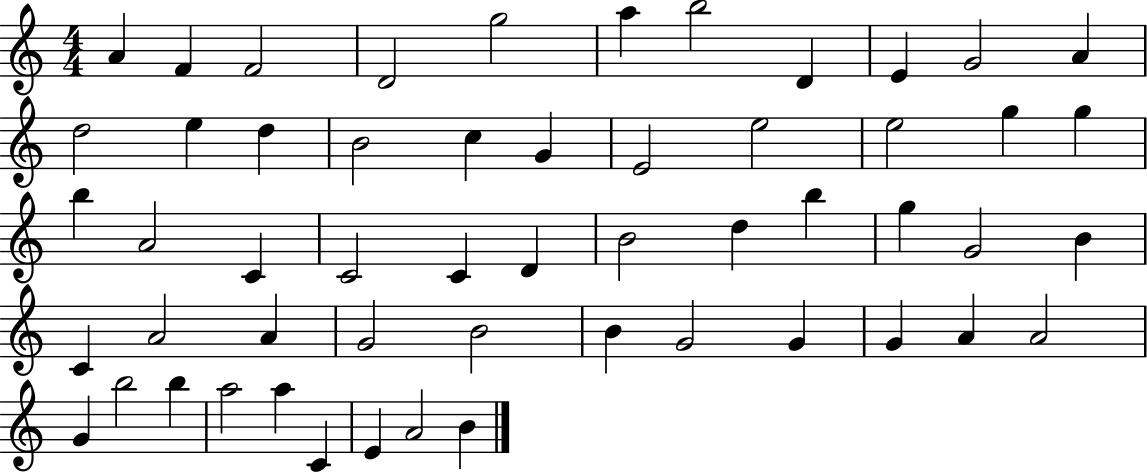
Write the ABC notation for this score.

X:1
T:
M:4/4
L:1/8
K:C
A2 F2 F4 | D4 g4 | a2 b4 D2 | E2 G4 A2 |
d4 e2 d2 | B4 c2 G2 | E4 e4 | e4 g2 g2 |
b2 A4 C2 | C4 C2 D2 | B4 d2 b2 | g2 G4 B2 |
C2 A4 A2 | G4 B4 | B2 G4 G2 | G2 A2 A4 |
G2 b4 b2 | a4 a2 C2 | E2 A4 B2 |]